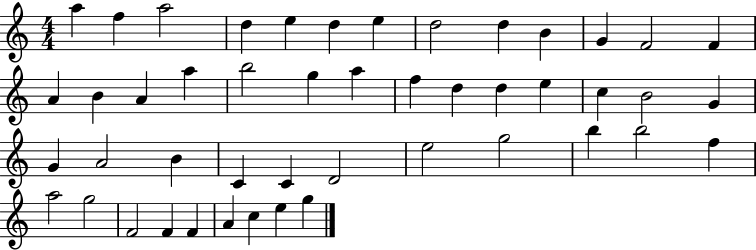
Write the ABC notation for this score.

X:1
T:
M:4/4
L:1/8
K:C
a2 f2 a4 | d2 e2 d2 e2 | d4 d2 B2 | G2 F4 F2 |
A2 B2 A2 a2 | b4 g2 a2 | f2 d2 d2 e2 | c2 B4 G2 |
G2 A4 B2 | C2 C2 D4 | e4 g4 | b2 b4 f2 |
a4 g4 | F4 F2 F2 | A2 c2 e2 g2 |]